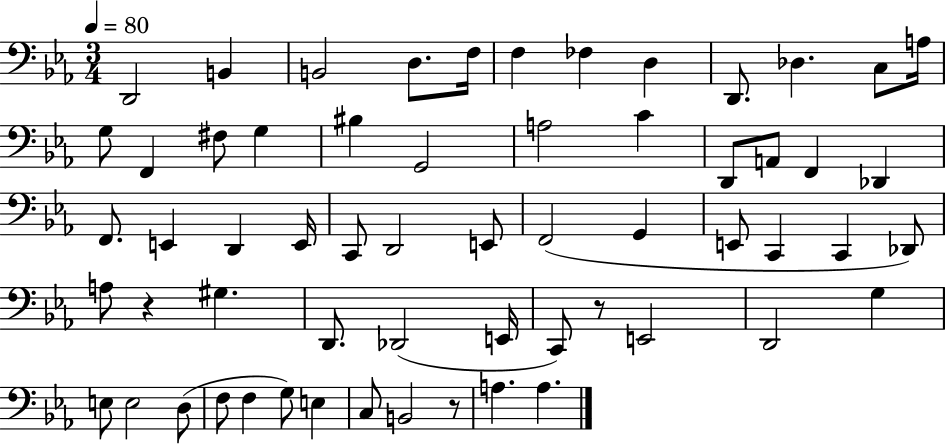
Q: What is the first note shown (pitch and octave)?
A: D2